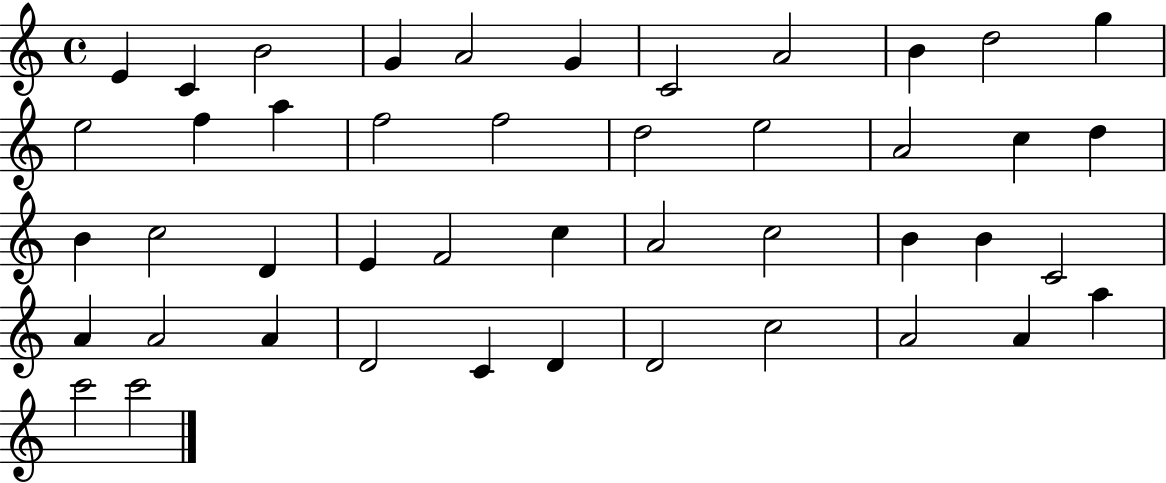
E4/q C4/q B4/h G4/q A4/h G4/q C4/h A4/h B4/q D5/h G5/q E5/h F5/q A5/q F5/h F5/h D5/h E5/h A4/h C5/q D5/q B4/q C5/h D4/q E4/q F4/h C5/q A4/h C5/h B4/q B4/q C4/h A4/q A4/h A4/q D4/h C4/q D4/q D4/h C5/h A4/h A4/q A5/q C6/h C6/h